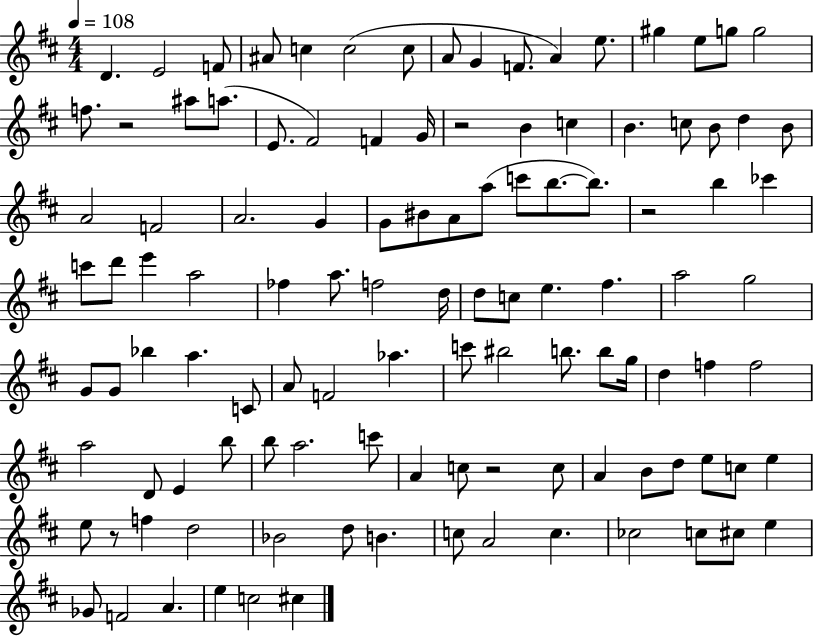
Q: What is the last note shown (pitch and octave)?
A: C#5